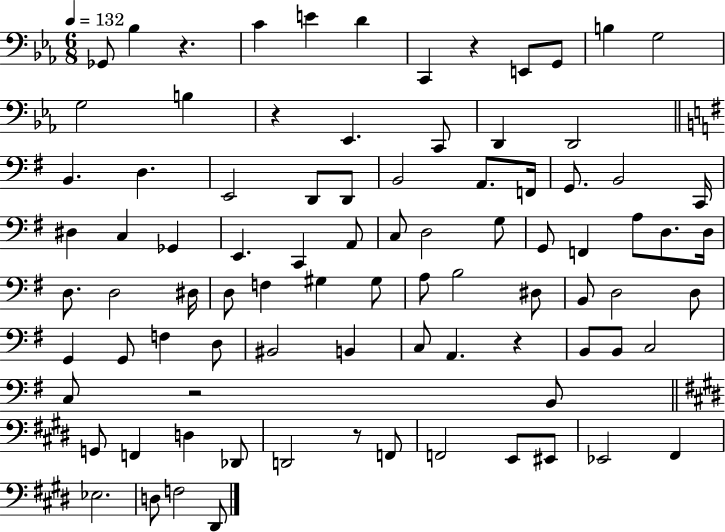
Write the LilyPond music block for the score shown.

{
  \clef bass
  \numericTimeSignature
  \time 6/8
  \key ees \major
  \tempo 4 = 132
  ges,8 bes4 r4. | c'4 e'4 d'4 | c,4 r4 e,8 g,8 | b4 g2 | \break g2 b4 | r4 ees,4. c,8 | d,4 d,2 | \bar "||" \break \key g \major b,4. d4. | e,2 d,8 d,8 | b,2 a,8. f,16 | g,8. b,2 c,16 | \break dis4 c4 ges,4 | e,4. c,4 a,8 | c8 d2 g8 | g,8 f,4 a8 d8. d16 | \break d8. d2 dis16 | d8 f4 gis4 gis8 | a8 b2 dis8 | b,8 d2 d8 | \break g,4 g,8 f4 d8 | bis,2 b,4 | c8 a,4. r4 | b,8 b,8 c2 | \break c8 r2 b,8 | \bar "||" \break \key e \major g,8 f,4 d4 des,8 | d,2 r8 f,8 | f,2 e,8 eis,8 | ees,2 fis,4 | \break ees2. | d8 f2 dis,8 | \bar "|."
}